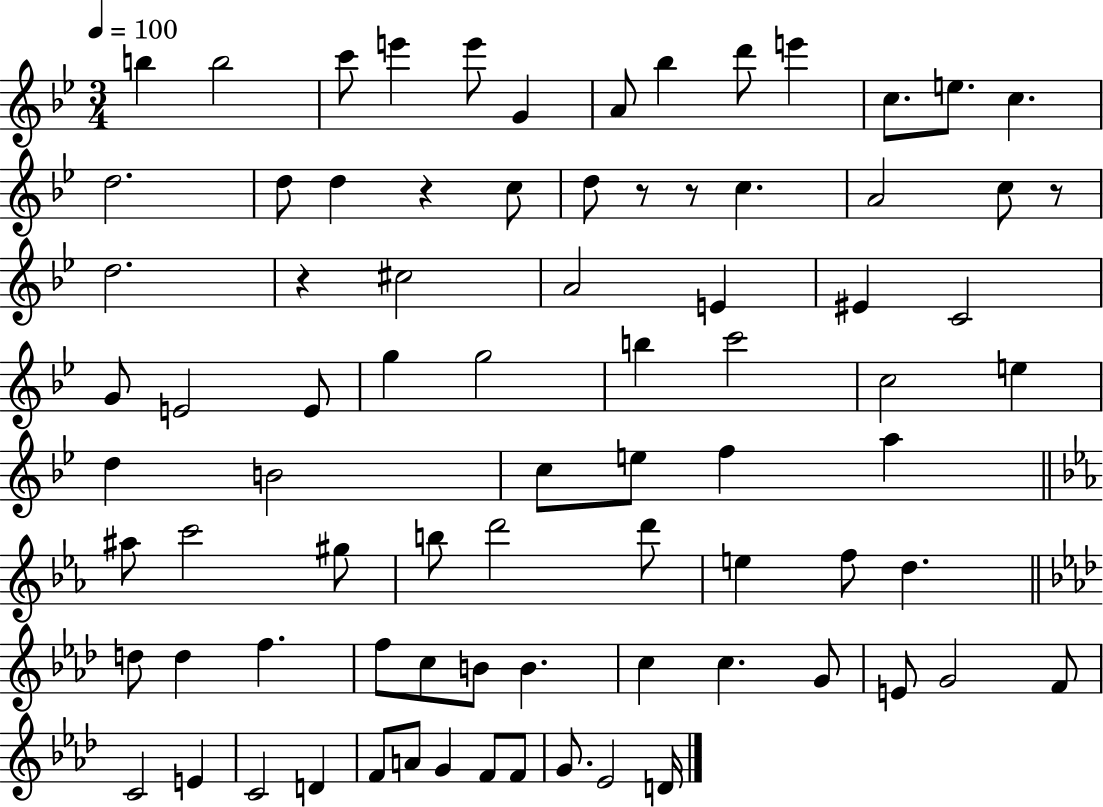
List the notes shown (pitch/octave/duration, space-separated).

B5/q B5/h C6/e E6/q E6/e G4/q A4/e Bb5/q D6/e E6/q C5/e. E5/e. C5/q. D5/h. D5/e D5/q R/q C5/e D5/e R/e R/e C5/q. A4/h C5/e R/e D5/h. R/q C#5/h A4/h E4/q E#4/q C4/h G4/e E4/h E4/e G5/q G5/h B5/q C6/h C5/h E5/q D5/q B4/h C5/e E5/e F5/q A5/q A#5/e C6/h G#5/e B5/e D6/h D6/e E5/q F5/e D5/q. D5/e D5/q F5/q. F5/e C5/e B4/e B4/q. C5/q C5/q. G4/e E4/e G4/h F4/e C4/h E4/q C4/h D4/q F4/e A4/e G4/q F4/e F4/e G4/e. Eb4/h D4/s